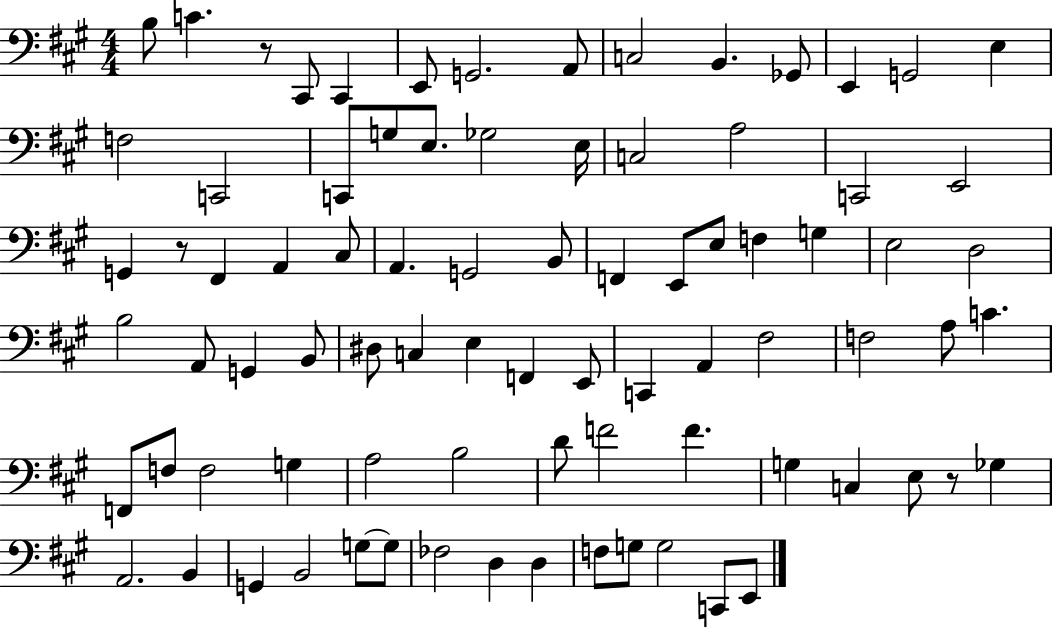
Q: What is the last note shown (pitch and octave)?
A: E2